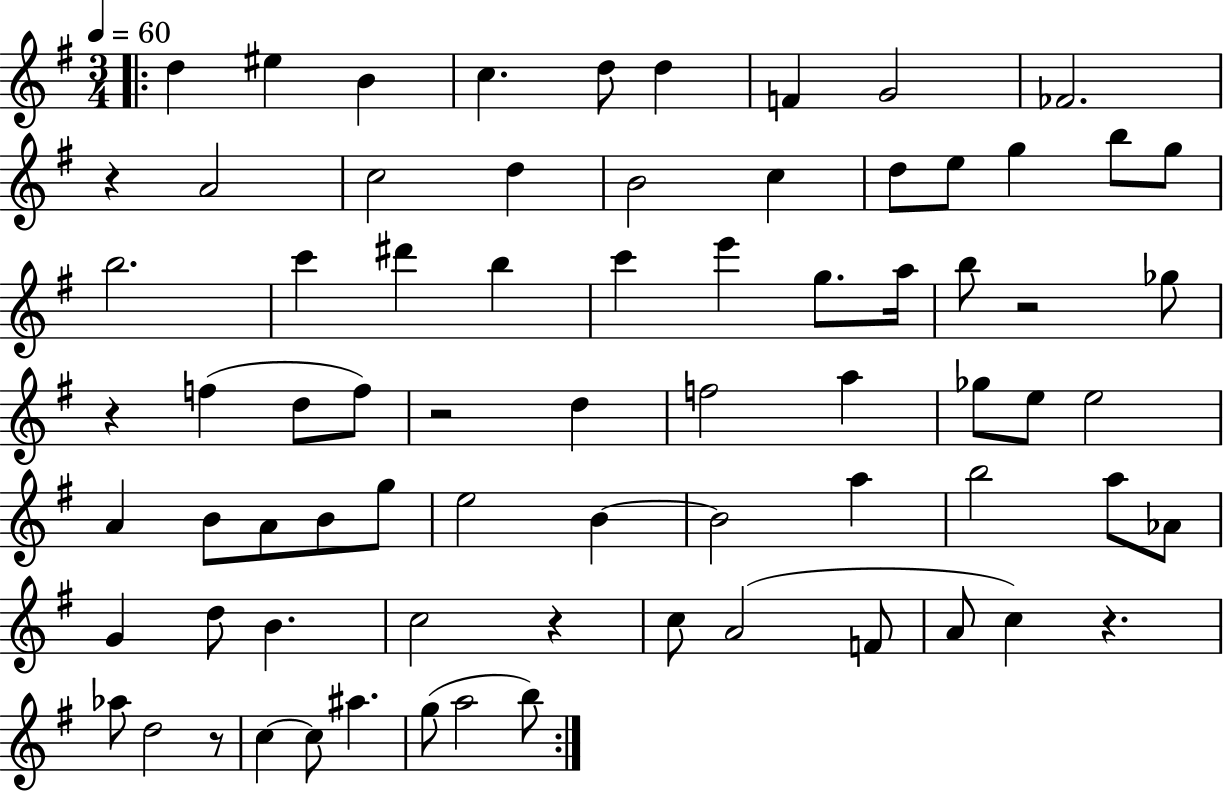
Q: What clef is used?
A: treble